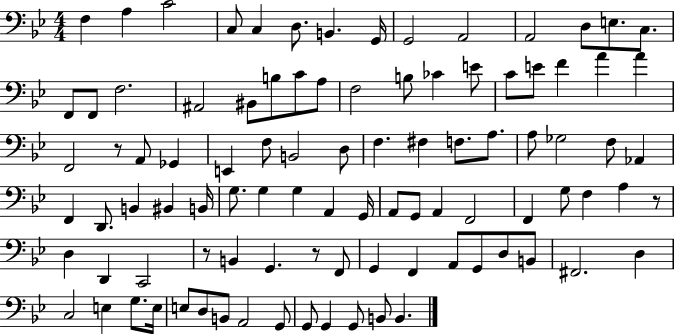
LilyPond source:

{
  \clef bass
  \numericTimeSignature
  \time 4/4
  \key bes \major
  f4 a4 c'2 | c8 c4 d8. b,4. g,16 | g,2 a,2 | a,2 d8 e8. c8. | \break f,8 f,8 f2. | ais,2 bis,8 b8 c'8 a8 | f2 b8 ces'4 e'8 | c'8 e'8 f'4 a'4 a'4 | \break f,2 r8 a,8 ges,4 | e,4 f8 b,2 d8 | f4. fis4 f8. a8. | a8 ges2 f8 aes,4 | \break f,4 d,8. b,4 bis,4 b,16 | g8. g4 g4 a,4 g,16 | a,8 g,8 a,4 f,2 | f,4 g8 f4 a4 r8 | \break d4 d,4 c,2 | r8 b,4 g,4. r8 f,8 | g,4 f,4 a,8 g,8 d8 b,8 | fis,2. d4 | \break c2 e4 g8. e16 | e8 d8 b,8 a,2 g,8 | g,8 g,4 g,8 b,8 b,4. | \bar "|."
}